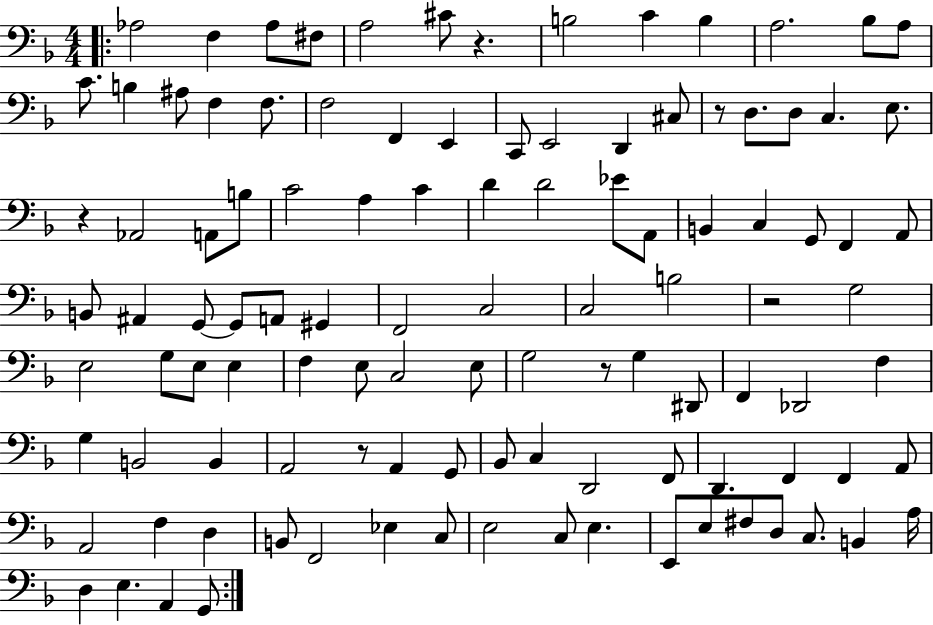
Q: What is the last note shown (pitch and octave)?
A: G2